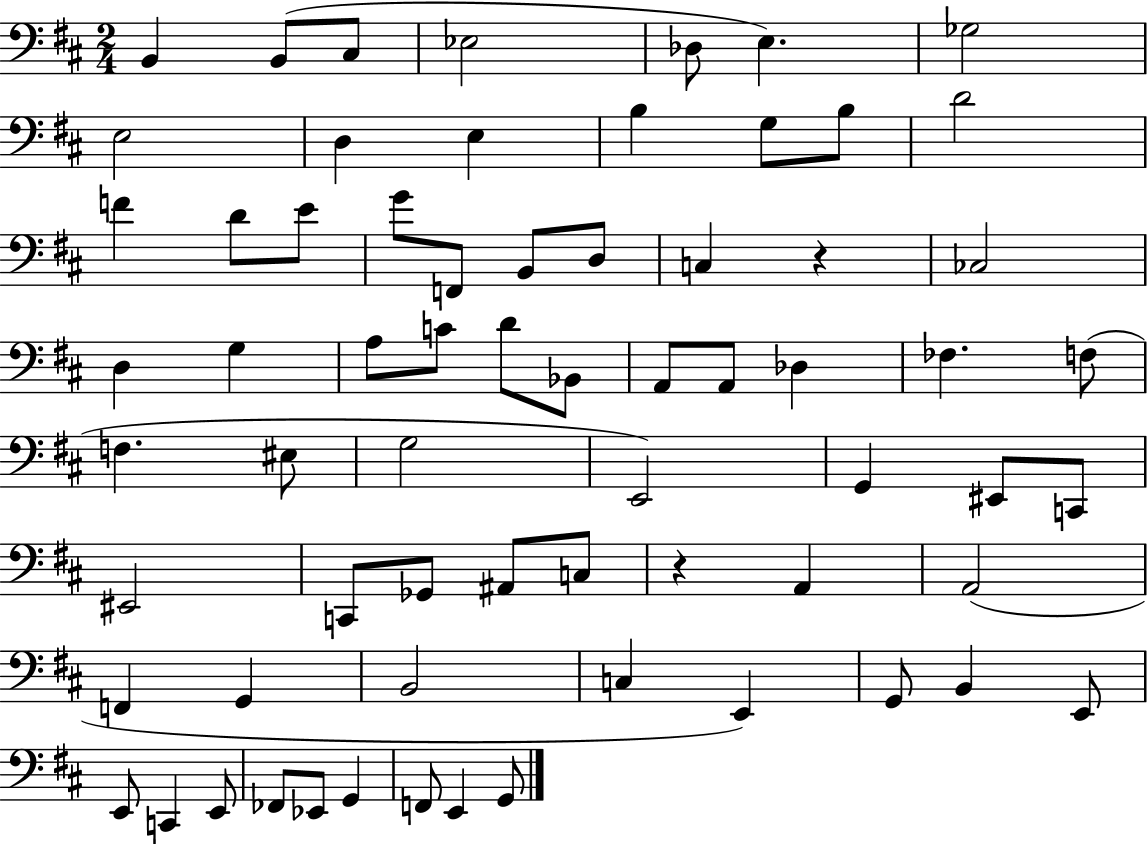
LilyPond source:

{
  \clef bass
  \numericTimeSignature
  \time 2/4
  \key d \major
  b,4 b,8( cis8 | ees2 | des8 e4.) | ges2 | \break e2 | d4 e4 | b4 g8 b8 | d'2 | \break f'4 d'8 e'8 | g'8 f,8 b,8 d8 | c4 r4 | ces2 | \break d4 g4 | a8 c'8 d'8 bes,8 | a,8 a,8 des4 | fes4. f8( | \break f4. eis8 | g2 | e,2) | g,4 eis,8 c,8 | \break eis,2 | c,8 ges,8 ais,8 c8 | r4 a,4 | a,2( | \break f,4 g,4 | b,2 | c4 e,4) | g,8 b,4 e,8 | \break e,8 c,4 e,8 | fes,8 ees,8 g,4 | f,8 e,4 g,8 | \bar "|."
}